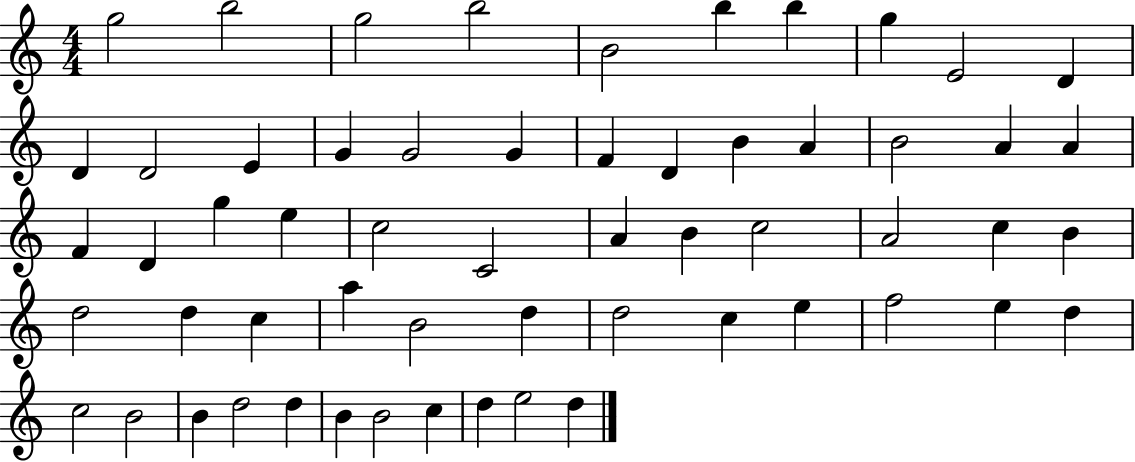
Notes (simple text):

G5/h B5/h G5/h B5/h B4/h B5/q B5/q G5/q E4/h D4/q D4/q D4/h E4/q G4/q G4/h G4/q F4/q D4/q B4/q A4/q B4/h A4/q A4/q F4/q D4/q G5/q E5/q C5/h C4/h A4/q B4/q C5/h A4/h C5/q B4/q D5/h D5/q C5/q A5/q B4/h D5/q D5/h C5/q E5/q F5/h E5/q D5/q C5/h B4/h B4/q D5/h D5/q B4/q B4/h C5/q D5/q E5/h D5/q